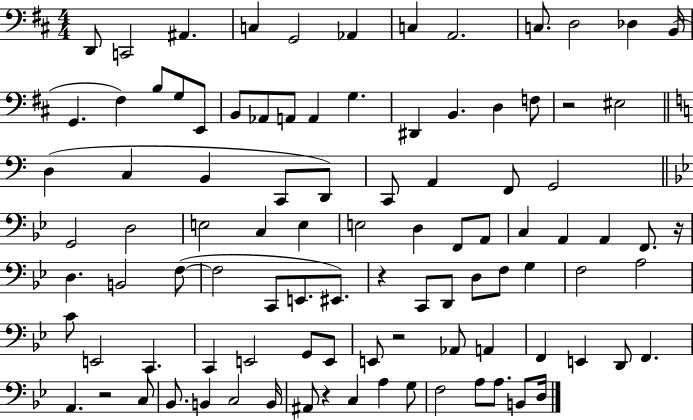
{
  \clef bass
  \numericTimeSignature
  \time 4/4
  \key d \major
  d,8 c,2 ais,4. | c4 g,2 aes,4 | c4 a,2. | c8. d2 des4 b,16( | \break g,4. fis4) b8 g8 e,8 | b,8 aes,8 a,8 a,4 g4. | dis,4 b,4. d4 f8 | r2 eis2 | \break \bar "||" \break \key c \major d4( c4 b,4 c,8 d,8) | c,8 a,4 f,8 g,2 | \bar "||" \break \key bes \major g,2 d2 | e2 c4 e4 | e2 d4 f,8 a,8 | c4 a,4 a,4 f,8. r16 | \break d4. b,2 f8~( | f2 c,8 e,8. eis,8.) | r4 c,8 d,8 d8 f8 g4 | f2 a2 | \break c'8 e,2 c,4. | c,4 e,2 g,8 e,8 | e,8 r2 aes,8 a,4 | f,4 e,4 d,8 f,4. | \break a,4. r2 c8 | bes,8. b,4 c2 b,16 | ais,8 r4 c4 a4 g8 | f2 a8 a8. b,8 d16 | \break \bar "|."
}